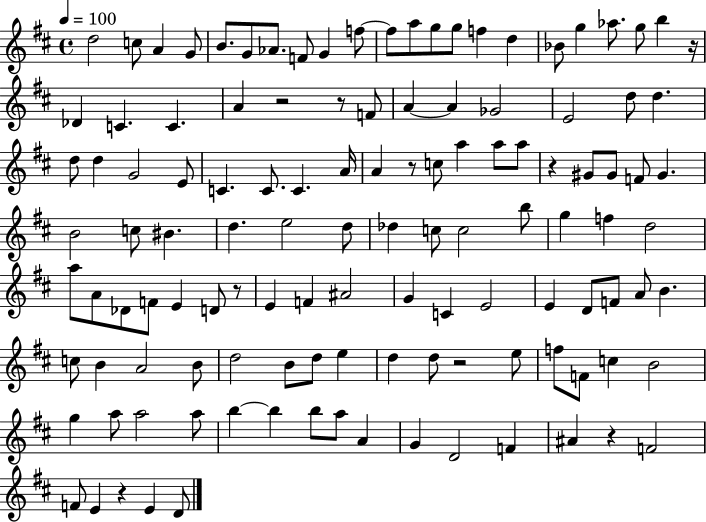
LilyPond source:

{
  \clef treble
  \time 4/4
  \defaultTimeSignature
  \key d \major
  \tempo 4 = 100
  d''2 c''8 a'4 g'8 | b'8. g'8 aes'8. f'8 g'4 f''8~ | f''8 a''8 g''8 g''8 f''4 d''4 | bes'8 g''4 aes''8. g''8 b''4 r16 | \break des'4 c'4. c'4. | a'4 r2 r8 f'8 | a'4~ a'4 ges'2 | e'2 d''8 d''4. | \break d''8 d''4 g'2 e'8 | c'4. c'8. c'4. a'16 | a'4 r8 c''8 a''4 a''8 a''8 | r4 gis'8 gis'8 f'8 gis'4. | \break b'2 c''8 bis'4. | d''4. e''2 d''8 | des''4 c''8 c''2 b''8 | g''4 f''4 d''2 | \break a''8 a'8 des'8 f'8 e'4 d'8 r8 | e'4 f'4 ais'2 | g'4 c'4 e'2 | e'4 d'8 f'8 a'8 b'4. | \break c''8 b'4 a'2 b'8 | d''2 b'8 d''8 e''4 | d''4 d''8 r2 e''8 | f''8 f'8 c''4 b'2 | \break g''4 a''8 a''2 a''8 | b''4~ b''4 b''8 a''8 a'4 | g'4 d'2 f'4 | ais'4 r4 f'2 | \break f'8 e'4 r4 e'4 d'8 | \bar "|."
}